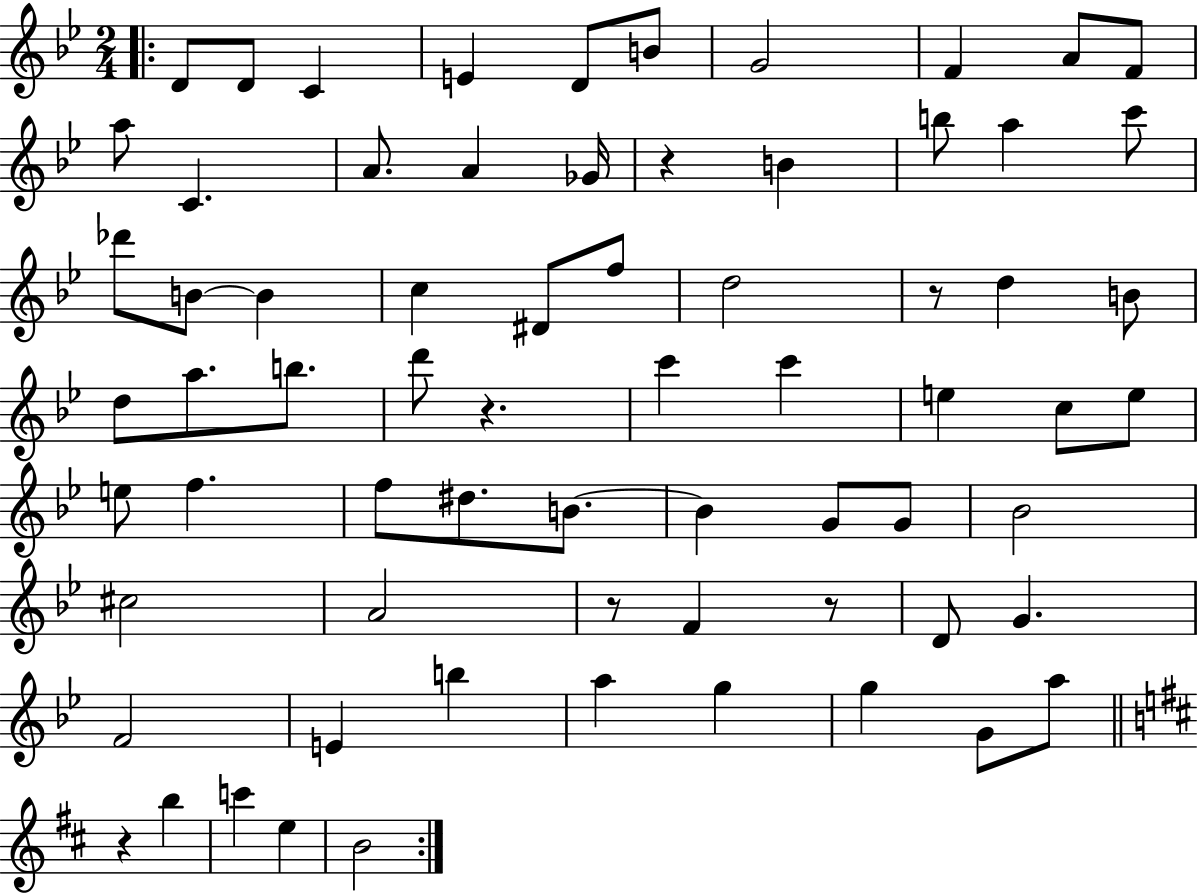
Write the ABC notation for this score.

X:1
T:
M:2/4
L:1/8
K:Bb
|: D D C2 | =E2 D =B | G4 | F2 A F |
a C3 | A3/2 A2 _G/2 | z2 =B2 | =b a2 c' |
_d' =B- =B2 | c2 ^D f | d4 | z d2 =B |
d a3/2 =b3/2 | d' z3 | c'2 c'2 | =e2 c =e |
=e f3 | f ^d3/2 =B3/2- | =B2 G G | B4 |
^c4 | A4 | z F2 z | D G3 |
F4 | =E2 =b2 | a2 g2 | g2 G a ||
K:D
z2 b2 | =c'2 e2 | B4 :|